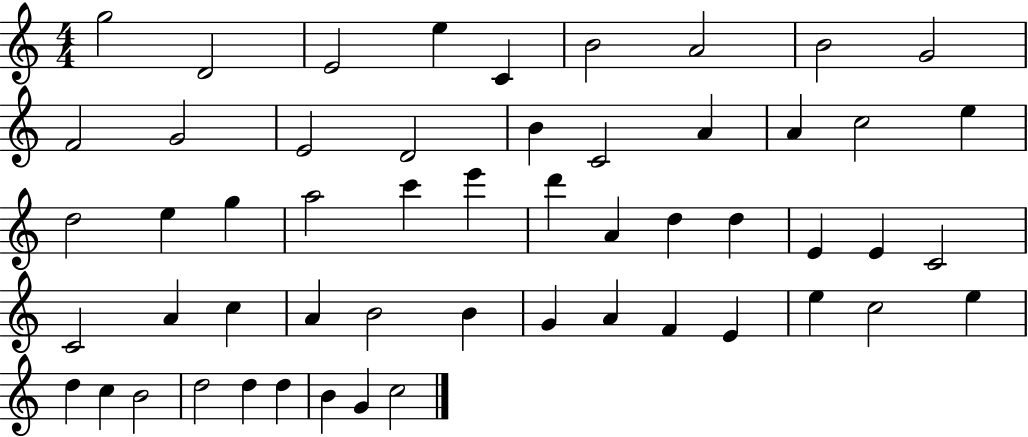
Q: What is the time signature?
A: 4/4